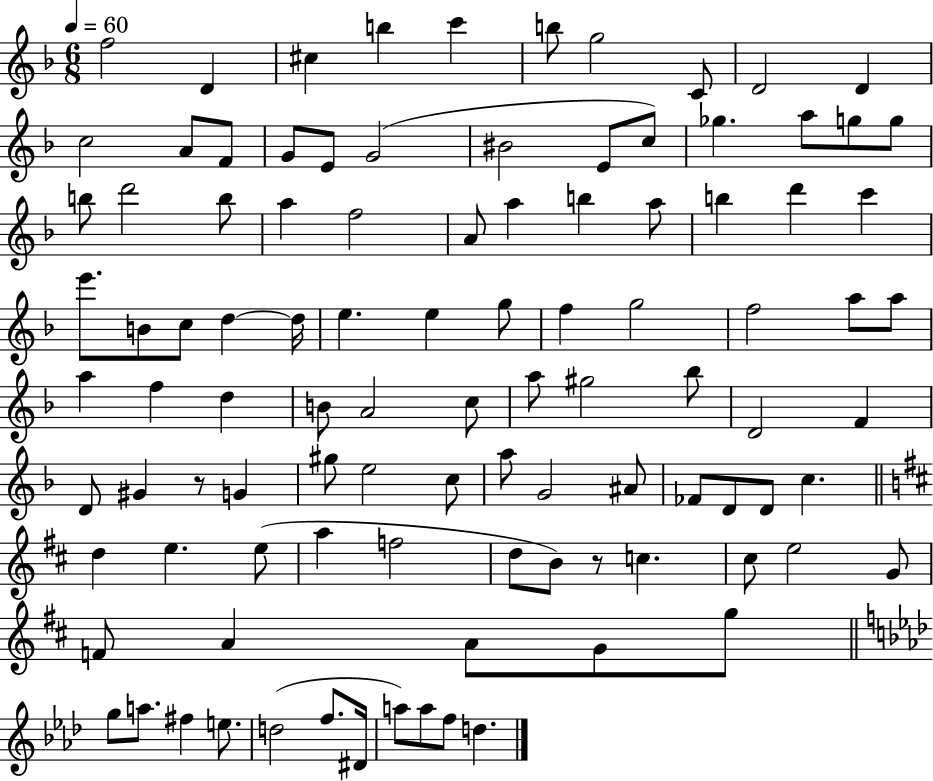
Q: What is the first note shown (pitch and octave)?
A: F5